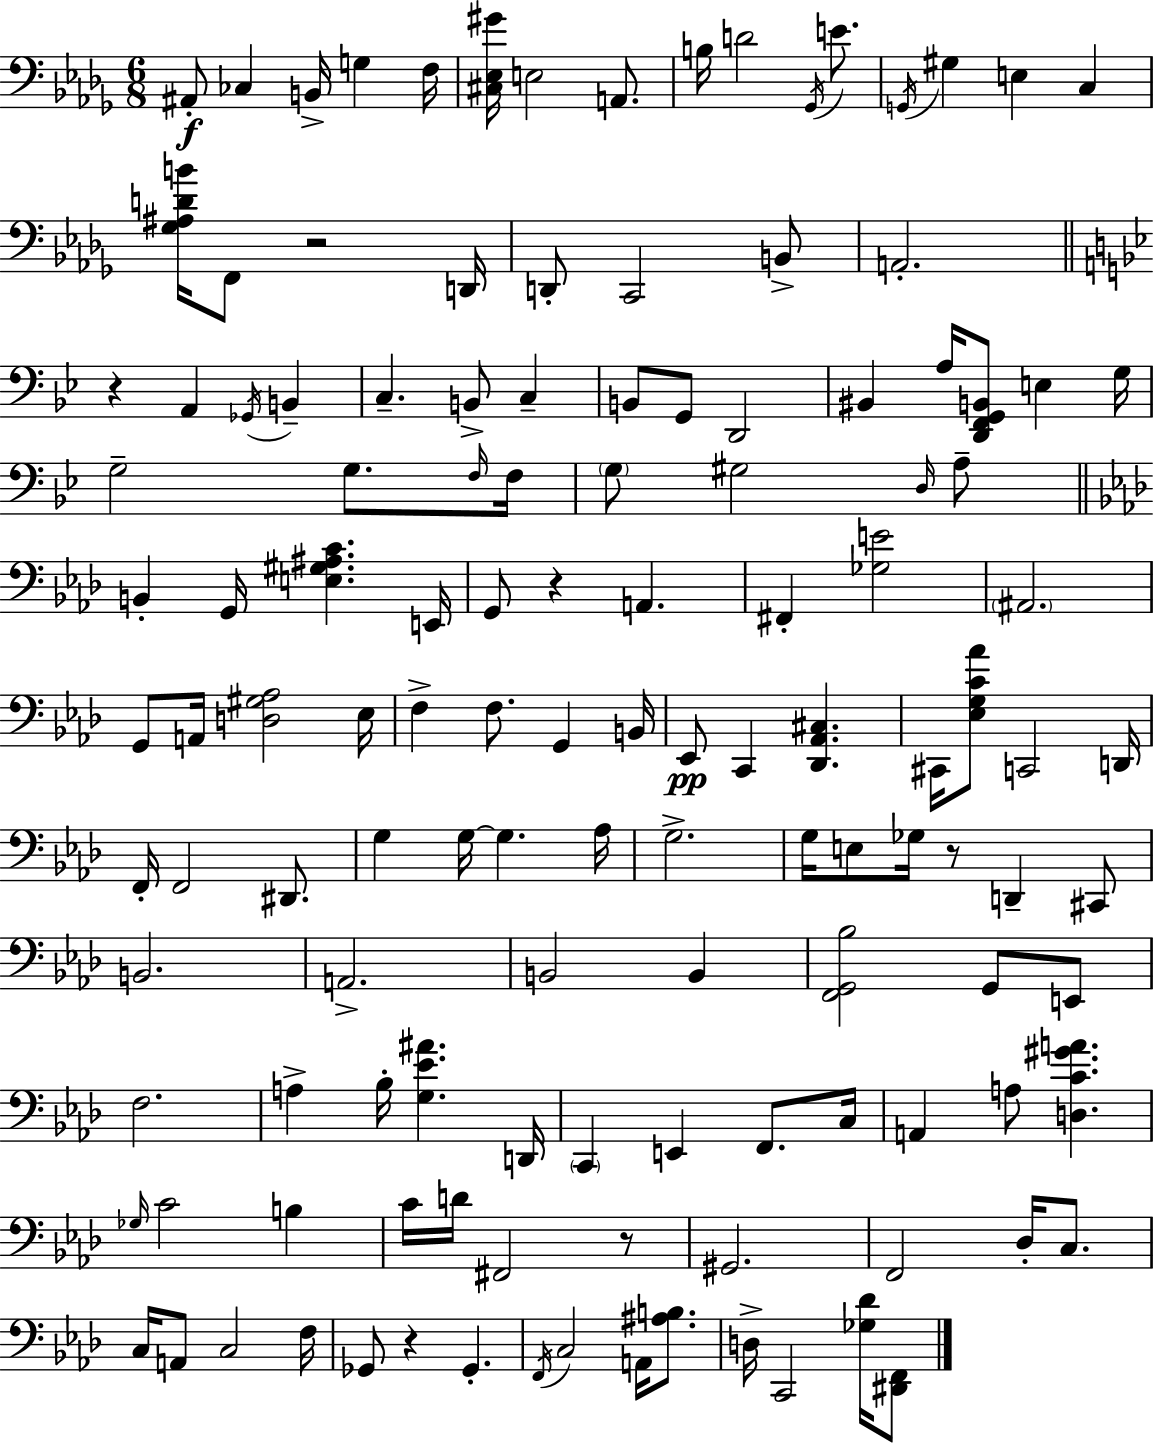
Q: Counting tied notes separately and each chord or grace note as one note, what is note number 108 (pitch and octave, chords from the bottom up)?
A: G#2